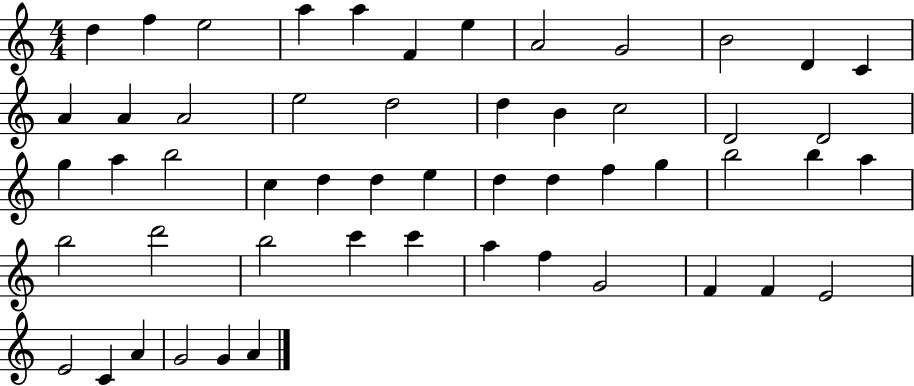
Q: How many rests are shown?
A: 0